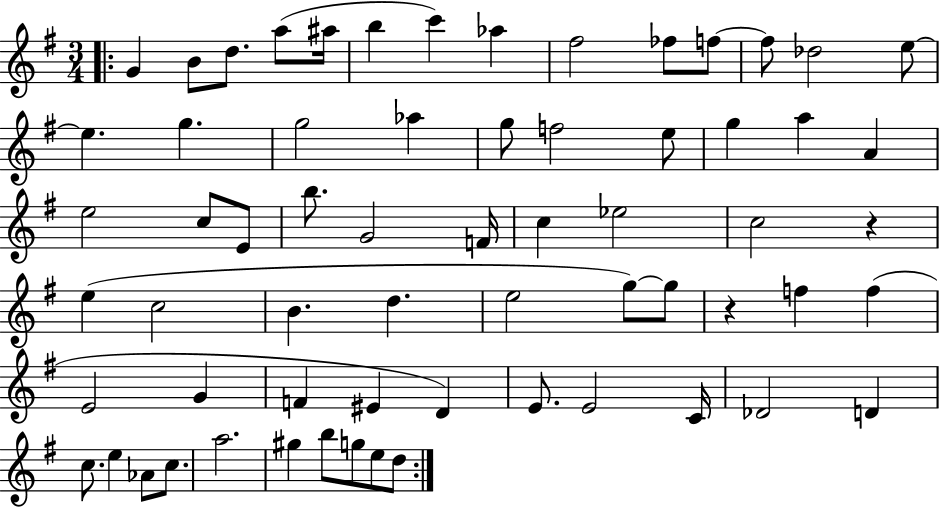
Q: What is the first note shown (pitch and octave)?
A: G4